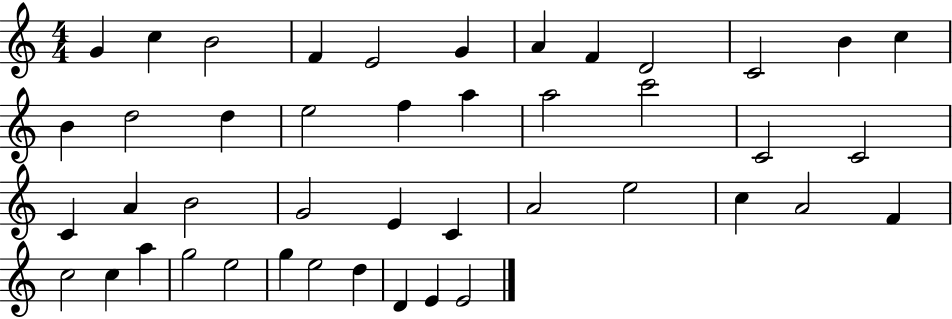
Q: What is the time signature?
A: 4/4